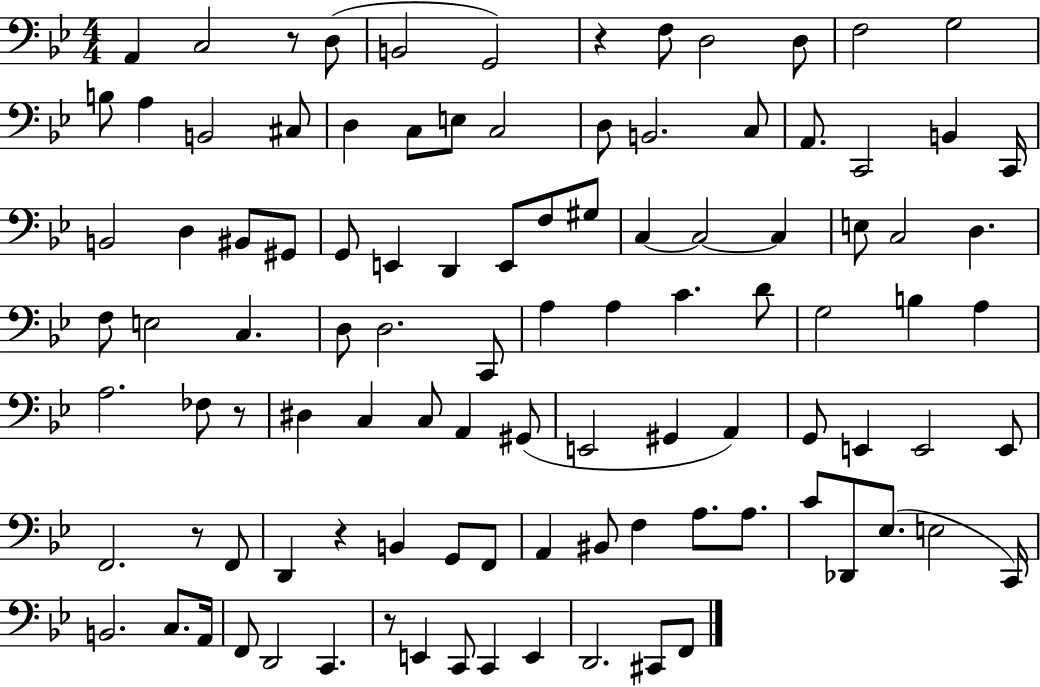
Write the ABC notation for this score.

X:1
T:
M:4/4
L:1/8
K:Bb clef=bass
A,,2 C,4 z (D, | =B,,4 G,,4) | z2 F, D,4 D, | F,4 G,4 |
=B, A,2 =B,,4 ^C, | D,2 C, =E, C,4 | D, =B,,6 C, | A,,3/2 C,,4 =B,,2 C,,/2 |
=B,,4 D,2 ^B,, ^G,, | G,, =E,,2 D,,2 =E,, F, ^G, | C,2- C,4- C,2 | =E, C,4 D,3 |
F, =E,4 C,3 | D, D,6 C,, | A,2 A,2 C3 D | G,4 =B,2 A,2 |
A,6 _F, z | ^D,2 C,2 C, A,,2 (^G,, | =E,,4 ^G,,2 A,,2) | G,, =E,,2 =E,,4 =E,, |
F,,6 z F,, | D,,2 z2 =B,,2 G,, F,, | A,,2 ^B,, F,2 A,3/2 A,3/2 | C _D,, (E,3/2 =E,4 C,,/2) |
=B,,6 C,3/2 A,,/2 | F,, D,,4 C,,3 | z =E,,2 C,, C,,2 =E,,2 | D,,6 ^C,, F,, |]